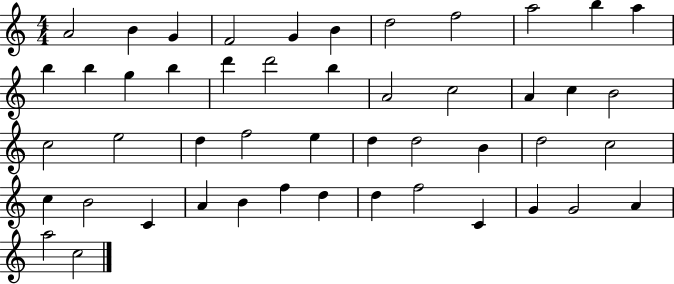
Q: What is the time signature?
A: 4/4